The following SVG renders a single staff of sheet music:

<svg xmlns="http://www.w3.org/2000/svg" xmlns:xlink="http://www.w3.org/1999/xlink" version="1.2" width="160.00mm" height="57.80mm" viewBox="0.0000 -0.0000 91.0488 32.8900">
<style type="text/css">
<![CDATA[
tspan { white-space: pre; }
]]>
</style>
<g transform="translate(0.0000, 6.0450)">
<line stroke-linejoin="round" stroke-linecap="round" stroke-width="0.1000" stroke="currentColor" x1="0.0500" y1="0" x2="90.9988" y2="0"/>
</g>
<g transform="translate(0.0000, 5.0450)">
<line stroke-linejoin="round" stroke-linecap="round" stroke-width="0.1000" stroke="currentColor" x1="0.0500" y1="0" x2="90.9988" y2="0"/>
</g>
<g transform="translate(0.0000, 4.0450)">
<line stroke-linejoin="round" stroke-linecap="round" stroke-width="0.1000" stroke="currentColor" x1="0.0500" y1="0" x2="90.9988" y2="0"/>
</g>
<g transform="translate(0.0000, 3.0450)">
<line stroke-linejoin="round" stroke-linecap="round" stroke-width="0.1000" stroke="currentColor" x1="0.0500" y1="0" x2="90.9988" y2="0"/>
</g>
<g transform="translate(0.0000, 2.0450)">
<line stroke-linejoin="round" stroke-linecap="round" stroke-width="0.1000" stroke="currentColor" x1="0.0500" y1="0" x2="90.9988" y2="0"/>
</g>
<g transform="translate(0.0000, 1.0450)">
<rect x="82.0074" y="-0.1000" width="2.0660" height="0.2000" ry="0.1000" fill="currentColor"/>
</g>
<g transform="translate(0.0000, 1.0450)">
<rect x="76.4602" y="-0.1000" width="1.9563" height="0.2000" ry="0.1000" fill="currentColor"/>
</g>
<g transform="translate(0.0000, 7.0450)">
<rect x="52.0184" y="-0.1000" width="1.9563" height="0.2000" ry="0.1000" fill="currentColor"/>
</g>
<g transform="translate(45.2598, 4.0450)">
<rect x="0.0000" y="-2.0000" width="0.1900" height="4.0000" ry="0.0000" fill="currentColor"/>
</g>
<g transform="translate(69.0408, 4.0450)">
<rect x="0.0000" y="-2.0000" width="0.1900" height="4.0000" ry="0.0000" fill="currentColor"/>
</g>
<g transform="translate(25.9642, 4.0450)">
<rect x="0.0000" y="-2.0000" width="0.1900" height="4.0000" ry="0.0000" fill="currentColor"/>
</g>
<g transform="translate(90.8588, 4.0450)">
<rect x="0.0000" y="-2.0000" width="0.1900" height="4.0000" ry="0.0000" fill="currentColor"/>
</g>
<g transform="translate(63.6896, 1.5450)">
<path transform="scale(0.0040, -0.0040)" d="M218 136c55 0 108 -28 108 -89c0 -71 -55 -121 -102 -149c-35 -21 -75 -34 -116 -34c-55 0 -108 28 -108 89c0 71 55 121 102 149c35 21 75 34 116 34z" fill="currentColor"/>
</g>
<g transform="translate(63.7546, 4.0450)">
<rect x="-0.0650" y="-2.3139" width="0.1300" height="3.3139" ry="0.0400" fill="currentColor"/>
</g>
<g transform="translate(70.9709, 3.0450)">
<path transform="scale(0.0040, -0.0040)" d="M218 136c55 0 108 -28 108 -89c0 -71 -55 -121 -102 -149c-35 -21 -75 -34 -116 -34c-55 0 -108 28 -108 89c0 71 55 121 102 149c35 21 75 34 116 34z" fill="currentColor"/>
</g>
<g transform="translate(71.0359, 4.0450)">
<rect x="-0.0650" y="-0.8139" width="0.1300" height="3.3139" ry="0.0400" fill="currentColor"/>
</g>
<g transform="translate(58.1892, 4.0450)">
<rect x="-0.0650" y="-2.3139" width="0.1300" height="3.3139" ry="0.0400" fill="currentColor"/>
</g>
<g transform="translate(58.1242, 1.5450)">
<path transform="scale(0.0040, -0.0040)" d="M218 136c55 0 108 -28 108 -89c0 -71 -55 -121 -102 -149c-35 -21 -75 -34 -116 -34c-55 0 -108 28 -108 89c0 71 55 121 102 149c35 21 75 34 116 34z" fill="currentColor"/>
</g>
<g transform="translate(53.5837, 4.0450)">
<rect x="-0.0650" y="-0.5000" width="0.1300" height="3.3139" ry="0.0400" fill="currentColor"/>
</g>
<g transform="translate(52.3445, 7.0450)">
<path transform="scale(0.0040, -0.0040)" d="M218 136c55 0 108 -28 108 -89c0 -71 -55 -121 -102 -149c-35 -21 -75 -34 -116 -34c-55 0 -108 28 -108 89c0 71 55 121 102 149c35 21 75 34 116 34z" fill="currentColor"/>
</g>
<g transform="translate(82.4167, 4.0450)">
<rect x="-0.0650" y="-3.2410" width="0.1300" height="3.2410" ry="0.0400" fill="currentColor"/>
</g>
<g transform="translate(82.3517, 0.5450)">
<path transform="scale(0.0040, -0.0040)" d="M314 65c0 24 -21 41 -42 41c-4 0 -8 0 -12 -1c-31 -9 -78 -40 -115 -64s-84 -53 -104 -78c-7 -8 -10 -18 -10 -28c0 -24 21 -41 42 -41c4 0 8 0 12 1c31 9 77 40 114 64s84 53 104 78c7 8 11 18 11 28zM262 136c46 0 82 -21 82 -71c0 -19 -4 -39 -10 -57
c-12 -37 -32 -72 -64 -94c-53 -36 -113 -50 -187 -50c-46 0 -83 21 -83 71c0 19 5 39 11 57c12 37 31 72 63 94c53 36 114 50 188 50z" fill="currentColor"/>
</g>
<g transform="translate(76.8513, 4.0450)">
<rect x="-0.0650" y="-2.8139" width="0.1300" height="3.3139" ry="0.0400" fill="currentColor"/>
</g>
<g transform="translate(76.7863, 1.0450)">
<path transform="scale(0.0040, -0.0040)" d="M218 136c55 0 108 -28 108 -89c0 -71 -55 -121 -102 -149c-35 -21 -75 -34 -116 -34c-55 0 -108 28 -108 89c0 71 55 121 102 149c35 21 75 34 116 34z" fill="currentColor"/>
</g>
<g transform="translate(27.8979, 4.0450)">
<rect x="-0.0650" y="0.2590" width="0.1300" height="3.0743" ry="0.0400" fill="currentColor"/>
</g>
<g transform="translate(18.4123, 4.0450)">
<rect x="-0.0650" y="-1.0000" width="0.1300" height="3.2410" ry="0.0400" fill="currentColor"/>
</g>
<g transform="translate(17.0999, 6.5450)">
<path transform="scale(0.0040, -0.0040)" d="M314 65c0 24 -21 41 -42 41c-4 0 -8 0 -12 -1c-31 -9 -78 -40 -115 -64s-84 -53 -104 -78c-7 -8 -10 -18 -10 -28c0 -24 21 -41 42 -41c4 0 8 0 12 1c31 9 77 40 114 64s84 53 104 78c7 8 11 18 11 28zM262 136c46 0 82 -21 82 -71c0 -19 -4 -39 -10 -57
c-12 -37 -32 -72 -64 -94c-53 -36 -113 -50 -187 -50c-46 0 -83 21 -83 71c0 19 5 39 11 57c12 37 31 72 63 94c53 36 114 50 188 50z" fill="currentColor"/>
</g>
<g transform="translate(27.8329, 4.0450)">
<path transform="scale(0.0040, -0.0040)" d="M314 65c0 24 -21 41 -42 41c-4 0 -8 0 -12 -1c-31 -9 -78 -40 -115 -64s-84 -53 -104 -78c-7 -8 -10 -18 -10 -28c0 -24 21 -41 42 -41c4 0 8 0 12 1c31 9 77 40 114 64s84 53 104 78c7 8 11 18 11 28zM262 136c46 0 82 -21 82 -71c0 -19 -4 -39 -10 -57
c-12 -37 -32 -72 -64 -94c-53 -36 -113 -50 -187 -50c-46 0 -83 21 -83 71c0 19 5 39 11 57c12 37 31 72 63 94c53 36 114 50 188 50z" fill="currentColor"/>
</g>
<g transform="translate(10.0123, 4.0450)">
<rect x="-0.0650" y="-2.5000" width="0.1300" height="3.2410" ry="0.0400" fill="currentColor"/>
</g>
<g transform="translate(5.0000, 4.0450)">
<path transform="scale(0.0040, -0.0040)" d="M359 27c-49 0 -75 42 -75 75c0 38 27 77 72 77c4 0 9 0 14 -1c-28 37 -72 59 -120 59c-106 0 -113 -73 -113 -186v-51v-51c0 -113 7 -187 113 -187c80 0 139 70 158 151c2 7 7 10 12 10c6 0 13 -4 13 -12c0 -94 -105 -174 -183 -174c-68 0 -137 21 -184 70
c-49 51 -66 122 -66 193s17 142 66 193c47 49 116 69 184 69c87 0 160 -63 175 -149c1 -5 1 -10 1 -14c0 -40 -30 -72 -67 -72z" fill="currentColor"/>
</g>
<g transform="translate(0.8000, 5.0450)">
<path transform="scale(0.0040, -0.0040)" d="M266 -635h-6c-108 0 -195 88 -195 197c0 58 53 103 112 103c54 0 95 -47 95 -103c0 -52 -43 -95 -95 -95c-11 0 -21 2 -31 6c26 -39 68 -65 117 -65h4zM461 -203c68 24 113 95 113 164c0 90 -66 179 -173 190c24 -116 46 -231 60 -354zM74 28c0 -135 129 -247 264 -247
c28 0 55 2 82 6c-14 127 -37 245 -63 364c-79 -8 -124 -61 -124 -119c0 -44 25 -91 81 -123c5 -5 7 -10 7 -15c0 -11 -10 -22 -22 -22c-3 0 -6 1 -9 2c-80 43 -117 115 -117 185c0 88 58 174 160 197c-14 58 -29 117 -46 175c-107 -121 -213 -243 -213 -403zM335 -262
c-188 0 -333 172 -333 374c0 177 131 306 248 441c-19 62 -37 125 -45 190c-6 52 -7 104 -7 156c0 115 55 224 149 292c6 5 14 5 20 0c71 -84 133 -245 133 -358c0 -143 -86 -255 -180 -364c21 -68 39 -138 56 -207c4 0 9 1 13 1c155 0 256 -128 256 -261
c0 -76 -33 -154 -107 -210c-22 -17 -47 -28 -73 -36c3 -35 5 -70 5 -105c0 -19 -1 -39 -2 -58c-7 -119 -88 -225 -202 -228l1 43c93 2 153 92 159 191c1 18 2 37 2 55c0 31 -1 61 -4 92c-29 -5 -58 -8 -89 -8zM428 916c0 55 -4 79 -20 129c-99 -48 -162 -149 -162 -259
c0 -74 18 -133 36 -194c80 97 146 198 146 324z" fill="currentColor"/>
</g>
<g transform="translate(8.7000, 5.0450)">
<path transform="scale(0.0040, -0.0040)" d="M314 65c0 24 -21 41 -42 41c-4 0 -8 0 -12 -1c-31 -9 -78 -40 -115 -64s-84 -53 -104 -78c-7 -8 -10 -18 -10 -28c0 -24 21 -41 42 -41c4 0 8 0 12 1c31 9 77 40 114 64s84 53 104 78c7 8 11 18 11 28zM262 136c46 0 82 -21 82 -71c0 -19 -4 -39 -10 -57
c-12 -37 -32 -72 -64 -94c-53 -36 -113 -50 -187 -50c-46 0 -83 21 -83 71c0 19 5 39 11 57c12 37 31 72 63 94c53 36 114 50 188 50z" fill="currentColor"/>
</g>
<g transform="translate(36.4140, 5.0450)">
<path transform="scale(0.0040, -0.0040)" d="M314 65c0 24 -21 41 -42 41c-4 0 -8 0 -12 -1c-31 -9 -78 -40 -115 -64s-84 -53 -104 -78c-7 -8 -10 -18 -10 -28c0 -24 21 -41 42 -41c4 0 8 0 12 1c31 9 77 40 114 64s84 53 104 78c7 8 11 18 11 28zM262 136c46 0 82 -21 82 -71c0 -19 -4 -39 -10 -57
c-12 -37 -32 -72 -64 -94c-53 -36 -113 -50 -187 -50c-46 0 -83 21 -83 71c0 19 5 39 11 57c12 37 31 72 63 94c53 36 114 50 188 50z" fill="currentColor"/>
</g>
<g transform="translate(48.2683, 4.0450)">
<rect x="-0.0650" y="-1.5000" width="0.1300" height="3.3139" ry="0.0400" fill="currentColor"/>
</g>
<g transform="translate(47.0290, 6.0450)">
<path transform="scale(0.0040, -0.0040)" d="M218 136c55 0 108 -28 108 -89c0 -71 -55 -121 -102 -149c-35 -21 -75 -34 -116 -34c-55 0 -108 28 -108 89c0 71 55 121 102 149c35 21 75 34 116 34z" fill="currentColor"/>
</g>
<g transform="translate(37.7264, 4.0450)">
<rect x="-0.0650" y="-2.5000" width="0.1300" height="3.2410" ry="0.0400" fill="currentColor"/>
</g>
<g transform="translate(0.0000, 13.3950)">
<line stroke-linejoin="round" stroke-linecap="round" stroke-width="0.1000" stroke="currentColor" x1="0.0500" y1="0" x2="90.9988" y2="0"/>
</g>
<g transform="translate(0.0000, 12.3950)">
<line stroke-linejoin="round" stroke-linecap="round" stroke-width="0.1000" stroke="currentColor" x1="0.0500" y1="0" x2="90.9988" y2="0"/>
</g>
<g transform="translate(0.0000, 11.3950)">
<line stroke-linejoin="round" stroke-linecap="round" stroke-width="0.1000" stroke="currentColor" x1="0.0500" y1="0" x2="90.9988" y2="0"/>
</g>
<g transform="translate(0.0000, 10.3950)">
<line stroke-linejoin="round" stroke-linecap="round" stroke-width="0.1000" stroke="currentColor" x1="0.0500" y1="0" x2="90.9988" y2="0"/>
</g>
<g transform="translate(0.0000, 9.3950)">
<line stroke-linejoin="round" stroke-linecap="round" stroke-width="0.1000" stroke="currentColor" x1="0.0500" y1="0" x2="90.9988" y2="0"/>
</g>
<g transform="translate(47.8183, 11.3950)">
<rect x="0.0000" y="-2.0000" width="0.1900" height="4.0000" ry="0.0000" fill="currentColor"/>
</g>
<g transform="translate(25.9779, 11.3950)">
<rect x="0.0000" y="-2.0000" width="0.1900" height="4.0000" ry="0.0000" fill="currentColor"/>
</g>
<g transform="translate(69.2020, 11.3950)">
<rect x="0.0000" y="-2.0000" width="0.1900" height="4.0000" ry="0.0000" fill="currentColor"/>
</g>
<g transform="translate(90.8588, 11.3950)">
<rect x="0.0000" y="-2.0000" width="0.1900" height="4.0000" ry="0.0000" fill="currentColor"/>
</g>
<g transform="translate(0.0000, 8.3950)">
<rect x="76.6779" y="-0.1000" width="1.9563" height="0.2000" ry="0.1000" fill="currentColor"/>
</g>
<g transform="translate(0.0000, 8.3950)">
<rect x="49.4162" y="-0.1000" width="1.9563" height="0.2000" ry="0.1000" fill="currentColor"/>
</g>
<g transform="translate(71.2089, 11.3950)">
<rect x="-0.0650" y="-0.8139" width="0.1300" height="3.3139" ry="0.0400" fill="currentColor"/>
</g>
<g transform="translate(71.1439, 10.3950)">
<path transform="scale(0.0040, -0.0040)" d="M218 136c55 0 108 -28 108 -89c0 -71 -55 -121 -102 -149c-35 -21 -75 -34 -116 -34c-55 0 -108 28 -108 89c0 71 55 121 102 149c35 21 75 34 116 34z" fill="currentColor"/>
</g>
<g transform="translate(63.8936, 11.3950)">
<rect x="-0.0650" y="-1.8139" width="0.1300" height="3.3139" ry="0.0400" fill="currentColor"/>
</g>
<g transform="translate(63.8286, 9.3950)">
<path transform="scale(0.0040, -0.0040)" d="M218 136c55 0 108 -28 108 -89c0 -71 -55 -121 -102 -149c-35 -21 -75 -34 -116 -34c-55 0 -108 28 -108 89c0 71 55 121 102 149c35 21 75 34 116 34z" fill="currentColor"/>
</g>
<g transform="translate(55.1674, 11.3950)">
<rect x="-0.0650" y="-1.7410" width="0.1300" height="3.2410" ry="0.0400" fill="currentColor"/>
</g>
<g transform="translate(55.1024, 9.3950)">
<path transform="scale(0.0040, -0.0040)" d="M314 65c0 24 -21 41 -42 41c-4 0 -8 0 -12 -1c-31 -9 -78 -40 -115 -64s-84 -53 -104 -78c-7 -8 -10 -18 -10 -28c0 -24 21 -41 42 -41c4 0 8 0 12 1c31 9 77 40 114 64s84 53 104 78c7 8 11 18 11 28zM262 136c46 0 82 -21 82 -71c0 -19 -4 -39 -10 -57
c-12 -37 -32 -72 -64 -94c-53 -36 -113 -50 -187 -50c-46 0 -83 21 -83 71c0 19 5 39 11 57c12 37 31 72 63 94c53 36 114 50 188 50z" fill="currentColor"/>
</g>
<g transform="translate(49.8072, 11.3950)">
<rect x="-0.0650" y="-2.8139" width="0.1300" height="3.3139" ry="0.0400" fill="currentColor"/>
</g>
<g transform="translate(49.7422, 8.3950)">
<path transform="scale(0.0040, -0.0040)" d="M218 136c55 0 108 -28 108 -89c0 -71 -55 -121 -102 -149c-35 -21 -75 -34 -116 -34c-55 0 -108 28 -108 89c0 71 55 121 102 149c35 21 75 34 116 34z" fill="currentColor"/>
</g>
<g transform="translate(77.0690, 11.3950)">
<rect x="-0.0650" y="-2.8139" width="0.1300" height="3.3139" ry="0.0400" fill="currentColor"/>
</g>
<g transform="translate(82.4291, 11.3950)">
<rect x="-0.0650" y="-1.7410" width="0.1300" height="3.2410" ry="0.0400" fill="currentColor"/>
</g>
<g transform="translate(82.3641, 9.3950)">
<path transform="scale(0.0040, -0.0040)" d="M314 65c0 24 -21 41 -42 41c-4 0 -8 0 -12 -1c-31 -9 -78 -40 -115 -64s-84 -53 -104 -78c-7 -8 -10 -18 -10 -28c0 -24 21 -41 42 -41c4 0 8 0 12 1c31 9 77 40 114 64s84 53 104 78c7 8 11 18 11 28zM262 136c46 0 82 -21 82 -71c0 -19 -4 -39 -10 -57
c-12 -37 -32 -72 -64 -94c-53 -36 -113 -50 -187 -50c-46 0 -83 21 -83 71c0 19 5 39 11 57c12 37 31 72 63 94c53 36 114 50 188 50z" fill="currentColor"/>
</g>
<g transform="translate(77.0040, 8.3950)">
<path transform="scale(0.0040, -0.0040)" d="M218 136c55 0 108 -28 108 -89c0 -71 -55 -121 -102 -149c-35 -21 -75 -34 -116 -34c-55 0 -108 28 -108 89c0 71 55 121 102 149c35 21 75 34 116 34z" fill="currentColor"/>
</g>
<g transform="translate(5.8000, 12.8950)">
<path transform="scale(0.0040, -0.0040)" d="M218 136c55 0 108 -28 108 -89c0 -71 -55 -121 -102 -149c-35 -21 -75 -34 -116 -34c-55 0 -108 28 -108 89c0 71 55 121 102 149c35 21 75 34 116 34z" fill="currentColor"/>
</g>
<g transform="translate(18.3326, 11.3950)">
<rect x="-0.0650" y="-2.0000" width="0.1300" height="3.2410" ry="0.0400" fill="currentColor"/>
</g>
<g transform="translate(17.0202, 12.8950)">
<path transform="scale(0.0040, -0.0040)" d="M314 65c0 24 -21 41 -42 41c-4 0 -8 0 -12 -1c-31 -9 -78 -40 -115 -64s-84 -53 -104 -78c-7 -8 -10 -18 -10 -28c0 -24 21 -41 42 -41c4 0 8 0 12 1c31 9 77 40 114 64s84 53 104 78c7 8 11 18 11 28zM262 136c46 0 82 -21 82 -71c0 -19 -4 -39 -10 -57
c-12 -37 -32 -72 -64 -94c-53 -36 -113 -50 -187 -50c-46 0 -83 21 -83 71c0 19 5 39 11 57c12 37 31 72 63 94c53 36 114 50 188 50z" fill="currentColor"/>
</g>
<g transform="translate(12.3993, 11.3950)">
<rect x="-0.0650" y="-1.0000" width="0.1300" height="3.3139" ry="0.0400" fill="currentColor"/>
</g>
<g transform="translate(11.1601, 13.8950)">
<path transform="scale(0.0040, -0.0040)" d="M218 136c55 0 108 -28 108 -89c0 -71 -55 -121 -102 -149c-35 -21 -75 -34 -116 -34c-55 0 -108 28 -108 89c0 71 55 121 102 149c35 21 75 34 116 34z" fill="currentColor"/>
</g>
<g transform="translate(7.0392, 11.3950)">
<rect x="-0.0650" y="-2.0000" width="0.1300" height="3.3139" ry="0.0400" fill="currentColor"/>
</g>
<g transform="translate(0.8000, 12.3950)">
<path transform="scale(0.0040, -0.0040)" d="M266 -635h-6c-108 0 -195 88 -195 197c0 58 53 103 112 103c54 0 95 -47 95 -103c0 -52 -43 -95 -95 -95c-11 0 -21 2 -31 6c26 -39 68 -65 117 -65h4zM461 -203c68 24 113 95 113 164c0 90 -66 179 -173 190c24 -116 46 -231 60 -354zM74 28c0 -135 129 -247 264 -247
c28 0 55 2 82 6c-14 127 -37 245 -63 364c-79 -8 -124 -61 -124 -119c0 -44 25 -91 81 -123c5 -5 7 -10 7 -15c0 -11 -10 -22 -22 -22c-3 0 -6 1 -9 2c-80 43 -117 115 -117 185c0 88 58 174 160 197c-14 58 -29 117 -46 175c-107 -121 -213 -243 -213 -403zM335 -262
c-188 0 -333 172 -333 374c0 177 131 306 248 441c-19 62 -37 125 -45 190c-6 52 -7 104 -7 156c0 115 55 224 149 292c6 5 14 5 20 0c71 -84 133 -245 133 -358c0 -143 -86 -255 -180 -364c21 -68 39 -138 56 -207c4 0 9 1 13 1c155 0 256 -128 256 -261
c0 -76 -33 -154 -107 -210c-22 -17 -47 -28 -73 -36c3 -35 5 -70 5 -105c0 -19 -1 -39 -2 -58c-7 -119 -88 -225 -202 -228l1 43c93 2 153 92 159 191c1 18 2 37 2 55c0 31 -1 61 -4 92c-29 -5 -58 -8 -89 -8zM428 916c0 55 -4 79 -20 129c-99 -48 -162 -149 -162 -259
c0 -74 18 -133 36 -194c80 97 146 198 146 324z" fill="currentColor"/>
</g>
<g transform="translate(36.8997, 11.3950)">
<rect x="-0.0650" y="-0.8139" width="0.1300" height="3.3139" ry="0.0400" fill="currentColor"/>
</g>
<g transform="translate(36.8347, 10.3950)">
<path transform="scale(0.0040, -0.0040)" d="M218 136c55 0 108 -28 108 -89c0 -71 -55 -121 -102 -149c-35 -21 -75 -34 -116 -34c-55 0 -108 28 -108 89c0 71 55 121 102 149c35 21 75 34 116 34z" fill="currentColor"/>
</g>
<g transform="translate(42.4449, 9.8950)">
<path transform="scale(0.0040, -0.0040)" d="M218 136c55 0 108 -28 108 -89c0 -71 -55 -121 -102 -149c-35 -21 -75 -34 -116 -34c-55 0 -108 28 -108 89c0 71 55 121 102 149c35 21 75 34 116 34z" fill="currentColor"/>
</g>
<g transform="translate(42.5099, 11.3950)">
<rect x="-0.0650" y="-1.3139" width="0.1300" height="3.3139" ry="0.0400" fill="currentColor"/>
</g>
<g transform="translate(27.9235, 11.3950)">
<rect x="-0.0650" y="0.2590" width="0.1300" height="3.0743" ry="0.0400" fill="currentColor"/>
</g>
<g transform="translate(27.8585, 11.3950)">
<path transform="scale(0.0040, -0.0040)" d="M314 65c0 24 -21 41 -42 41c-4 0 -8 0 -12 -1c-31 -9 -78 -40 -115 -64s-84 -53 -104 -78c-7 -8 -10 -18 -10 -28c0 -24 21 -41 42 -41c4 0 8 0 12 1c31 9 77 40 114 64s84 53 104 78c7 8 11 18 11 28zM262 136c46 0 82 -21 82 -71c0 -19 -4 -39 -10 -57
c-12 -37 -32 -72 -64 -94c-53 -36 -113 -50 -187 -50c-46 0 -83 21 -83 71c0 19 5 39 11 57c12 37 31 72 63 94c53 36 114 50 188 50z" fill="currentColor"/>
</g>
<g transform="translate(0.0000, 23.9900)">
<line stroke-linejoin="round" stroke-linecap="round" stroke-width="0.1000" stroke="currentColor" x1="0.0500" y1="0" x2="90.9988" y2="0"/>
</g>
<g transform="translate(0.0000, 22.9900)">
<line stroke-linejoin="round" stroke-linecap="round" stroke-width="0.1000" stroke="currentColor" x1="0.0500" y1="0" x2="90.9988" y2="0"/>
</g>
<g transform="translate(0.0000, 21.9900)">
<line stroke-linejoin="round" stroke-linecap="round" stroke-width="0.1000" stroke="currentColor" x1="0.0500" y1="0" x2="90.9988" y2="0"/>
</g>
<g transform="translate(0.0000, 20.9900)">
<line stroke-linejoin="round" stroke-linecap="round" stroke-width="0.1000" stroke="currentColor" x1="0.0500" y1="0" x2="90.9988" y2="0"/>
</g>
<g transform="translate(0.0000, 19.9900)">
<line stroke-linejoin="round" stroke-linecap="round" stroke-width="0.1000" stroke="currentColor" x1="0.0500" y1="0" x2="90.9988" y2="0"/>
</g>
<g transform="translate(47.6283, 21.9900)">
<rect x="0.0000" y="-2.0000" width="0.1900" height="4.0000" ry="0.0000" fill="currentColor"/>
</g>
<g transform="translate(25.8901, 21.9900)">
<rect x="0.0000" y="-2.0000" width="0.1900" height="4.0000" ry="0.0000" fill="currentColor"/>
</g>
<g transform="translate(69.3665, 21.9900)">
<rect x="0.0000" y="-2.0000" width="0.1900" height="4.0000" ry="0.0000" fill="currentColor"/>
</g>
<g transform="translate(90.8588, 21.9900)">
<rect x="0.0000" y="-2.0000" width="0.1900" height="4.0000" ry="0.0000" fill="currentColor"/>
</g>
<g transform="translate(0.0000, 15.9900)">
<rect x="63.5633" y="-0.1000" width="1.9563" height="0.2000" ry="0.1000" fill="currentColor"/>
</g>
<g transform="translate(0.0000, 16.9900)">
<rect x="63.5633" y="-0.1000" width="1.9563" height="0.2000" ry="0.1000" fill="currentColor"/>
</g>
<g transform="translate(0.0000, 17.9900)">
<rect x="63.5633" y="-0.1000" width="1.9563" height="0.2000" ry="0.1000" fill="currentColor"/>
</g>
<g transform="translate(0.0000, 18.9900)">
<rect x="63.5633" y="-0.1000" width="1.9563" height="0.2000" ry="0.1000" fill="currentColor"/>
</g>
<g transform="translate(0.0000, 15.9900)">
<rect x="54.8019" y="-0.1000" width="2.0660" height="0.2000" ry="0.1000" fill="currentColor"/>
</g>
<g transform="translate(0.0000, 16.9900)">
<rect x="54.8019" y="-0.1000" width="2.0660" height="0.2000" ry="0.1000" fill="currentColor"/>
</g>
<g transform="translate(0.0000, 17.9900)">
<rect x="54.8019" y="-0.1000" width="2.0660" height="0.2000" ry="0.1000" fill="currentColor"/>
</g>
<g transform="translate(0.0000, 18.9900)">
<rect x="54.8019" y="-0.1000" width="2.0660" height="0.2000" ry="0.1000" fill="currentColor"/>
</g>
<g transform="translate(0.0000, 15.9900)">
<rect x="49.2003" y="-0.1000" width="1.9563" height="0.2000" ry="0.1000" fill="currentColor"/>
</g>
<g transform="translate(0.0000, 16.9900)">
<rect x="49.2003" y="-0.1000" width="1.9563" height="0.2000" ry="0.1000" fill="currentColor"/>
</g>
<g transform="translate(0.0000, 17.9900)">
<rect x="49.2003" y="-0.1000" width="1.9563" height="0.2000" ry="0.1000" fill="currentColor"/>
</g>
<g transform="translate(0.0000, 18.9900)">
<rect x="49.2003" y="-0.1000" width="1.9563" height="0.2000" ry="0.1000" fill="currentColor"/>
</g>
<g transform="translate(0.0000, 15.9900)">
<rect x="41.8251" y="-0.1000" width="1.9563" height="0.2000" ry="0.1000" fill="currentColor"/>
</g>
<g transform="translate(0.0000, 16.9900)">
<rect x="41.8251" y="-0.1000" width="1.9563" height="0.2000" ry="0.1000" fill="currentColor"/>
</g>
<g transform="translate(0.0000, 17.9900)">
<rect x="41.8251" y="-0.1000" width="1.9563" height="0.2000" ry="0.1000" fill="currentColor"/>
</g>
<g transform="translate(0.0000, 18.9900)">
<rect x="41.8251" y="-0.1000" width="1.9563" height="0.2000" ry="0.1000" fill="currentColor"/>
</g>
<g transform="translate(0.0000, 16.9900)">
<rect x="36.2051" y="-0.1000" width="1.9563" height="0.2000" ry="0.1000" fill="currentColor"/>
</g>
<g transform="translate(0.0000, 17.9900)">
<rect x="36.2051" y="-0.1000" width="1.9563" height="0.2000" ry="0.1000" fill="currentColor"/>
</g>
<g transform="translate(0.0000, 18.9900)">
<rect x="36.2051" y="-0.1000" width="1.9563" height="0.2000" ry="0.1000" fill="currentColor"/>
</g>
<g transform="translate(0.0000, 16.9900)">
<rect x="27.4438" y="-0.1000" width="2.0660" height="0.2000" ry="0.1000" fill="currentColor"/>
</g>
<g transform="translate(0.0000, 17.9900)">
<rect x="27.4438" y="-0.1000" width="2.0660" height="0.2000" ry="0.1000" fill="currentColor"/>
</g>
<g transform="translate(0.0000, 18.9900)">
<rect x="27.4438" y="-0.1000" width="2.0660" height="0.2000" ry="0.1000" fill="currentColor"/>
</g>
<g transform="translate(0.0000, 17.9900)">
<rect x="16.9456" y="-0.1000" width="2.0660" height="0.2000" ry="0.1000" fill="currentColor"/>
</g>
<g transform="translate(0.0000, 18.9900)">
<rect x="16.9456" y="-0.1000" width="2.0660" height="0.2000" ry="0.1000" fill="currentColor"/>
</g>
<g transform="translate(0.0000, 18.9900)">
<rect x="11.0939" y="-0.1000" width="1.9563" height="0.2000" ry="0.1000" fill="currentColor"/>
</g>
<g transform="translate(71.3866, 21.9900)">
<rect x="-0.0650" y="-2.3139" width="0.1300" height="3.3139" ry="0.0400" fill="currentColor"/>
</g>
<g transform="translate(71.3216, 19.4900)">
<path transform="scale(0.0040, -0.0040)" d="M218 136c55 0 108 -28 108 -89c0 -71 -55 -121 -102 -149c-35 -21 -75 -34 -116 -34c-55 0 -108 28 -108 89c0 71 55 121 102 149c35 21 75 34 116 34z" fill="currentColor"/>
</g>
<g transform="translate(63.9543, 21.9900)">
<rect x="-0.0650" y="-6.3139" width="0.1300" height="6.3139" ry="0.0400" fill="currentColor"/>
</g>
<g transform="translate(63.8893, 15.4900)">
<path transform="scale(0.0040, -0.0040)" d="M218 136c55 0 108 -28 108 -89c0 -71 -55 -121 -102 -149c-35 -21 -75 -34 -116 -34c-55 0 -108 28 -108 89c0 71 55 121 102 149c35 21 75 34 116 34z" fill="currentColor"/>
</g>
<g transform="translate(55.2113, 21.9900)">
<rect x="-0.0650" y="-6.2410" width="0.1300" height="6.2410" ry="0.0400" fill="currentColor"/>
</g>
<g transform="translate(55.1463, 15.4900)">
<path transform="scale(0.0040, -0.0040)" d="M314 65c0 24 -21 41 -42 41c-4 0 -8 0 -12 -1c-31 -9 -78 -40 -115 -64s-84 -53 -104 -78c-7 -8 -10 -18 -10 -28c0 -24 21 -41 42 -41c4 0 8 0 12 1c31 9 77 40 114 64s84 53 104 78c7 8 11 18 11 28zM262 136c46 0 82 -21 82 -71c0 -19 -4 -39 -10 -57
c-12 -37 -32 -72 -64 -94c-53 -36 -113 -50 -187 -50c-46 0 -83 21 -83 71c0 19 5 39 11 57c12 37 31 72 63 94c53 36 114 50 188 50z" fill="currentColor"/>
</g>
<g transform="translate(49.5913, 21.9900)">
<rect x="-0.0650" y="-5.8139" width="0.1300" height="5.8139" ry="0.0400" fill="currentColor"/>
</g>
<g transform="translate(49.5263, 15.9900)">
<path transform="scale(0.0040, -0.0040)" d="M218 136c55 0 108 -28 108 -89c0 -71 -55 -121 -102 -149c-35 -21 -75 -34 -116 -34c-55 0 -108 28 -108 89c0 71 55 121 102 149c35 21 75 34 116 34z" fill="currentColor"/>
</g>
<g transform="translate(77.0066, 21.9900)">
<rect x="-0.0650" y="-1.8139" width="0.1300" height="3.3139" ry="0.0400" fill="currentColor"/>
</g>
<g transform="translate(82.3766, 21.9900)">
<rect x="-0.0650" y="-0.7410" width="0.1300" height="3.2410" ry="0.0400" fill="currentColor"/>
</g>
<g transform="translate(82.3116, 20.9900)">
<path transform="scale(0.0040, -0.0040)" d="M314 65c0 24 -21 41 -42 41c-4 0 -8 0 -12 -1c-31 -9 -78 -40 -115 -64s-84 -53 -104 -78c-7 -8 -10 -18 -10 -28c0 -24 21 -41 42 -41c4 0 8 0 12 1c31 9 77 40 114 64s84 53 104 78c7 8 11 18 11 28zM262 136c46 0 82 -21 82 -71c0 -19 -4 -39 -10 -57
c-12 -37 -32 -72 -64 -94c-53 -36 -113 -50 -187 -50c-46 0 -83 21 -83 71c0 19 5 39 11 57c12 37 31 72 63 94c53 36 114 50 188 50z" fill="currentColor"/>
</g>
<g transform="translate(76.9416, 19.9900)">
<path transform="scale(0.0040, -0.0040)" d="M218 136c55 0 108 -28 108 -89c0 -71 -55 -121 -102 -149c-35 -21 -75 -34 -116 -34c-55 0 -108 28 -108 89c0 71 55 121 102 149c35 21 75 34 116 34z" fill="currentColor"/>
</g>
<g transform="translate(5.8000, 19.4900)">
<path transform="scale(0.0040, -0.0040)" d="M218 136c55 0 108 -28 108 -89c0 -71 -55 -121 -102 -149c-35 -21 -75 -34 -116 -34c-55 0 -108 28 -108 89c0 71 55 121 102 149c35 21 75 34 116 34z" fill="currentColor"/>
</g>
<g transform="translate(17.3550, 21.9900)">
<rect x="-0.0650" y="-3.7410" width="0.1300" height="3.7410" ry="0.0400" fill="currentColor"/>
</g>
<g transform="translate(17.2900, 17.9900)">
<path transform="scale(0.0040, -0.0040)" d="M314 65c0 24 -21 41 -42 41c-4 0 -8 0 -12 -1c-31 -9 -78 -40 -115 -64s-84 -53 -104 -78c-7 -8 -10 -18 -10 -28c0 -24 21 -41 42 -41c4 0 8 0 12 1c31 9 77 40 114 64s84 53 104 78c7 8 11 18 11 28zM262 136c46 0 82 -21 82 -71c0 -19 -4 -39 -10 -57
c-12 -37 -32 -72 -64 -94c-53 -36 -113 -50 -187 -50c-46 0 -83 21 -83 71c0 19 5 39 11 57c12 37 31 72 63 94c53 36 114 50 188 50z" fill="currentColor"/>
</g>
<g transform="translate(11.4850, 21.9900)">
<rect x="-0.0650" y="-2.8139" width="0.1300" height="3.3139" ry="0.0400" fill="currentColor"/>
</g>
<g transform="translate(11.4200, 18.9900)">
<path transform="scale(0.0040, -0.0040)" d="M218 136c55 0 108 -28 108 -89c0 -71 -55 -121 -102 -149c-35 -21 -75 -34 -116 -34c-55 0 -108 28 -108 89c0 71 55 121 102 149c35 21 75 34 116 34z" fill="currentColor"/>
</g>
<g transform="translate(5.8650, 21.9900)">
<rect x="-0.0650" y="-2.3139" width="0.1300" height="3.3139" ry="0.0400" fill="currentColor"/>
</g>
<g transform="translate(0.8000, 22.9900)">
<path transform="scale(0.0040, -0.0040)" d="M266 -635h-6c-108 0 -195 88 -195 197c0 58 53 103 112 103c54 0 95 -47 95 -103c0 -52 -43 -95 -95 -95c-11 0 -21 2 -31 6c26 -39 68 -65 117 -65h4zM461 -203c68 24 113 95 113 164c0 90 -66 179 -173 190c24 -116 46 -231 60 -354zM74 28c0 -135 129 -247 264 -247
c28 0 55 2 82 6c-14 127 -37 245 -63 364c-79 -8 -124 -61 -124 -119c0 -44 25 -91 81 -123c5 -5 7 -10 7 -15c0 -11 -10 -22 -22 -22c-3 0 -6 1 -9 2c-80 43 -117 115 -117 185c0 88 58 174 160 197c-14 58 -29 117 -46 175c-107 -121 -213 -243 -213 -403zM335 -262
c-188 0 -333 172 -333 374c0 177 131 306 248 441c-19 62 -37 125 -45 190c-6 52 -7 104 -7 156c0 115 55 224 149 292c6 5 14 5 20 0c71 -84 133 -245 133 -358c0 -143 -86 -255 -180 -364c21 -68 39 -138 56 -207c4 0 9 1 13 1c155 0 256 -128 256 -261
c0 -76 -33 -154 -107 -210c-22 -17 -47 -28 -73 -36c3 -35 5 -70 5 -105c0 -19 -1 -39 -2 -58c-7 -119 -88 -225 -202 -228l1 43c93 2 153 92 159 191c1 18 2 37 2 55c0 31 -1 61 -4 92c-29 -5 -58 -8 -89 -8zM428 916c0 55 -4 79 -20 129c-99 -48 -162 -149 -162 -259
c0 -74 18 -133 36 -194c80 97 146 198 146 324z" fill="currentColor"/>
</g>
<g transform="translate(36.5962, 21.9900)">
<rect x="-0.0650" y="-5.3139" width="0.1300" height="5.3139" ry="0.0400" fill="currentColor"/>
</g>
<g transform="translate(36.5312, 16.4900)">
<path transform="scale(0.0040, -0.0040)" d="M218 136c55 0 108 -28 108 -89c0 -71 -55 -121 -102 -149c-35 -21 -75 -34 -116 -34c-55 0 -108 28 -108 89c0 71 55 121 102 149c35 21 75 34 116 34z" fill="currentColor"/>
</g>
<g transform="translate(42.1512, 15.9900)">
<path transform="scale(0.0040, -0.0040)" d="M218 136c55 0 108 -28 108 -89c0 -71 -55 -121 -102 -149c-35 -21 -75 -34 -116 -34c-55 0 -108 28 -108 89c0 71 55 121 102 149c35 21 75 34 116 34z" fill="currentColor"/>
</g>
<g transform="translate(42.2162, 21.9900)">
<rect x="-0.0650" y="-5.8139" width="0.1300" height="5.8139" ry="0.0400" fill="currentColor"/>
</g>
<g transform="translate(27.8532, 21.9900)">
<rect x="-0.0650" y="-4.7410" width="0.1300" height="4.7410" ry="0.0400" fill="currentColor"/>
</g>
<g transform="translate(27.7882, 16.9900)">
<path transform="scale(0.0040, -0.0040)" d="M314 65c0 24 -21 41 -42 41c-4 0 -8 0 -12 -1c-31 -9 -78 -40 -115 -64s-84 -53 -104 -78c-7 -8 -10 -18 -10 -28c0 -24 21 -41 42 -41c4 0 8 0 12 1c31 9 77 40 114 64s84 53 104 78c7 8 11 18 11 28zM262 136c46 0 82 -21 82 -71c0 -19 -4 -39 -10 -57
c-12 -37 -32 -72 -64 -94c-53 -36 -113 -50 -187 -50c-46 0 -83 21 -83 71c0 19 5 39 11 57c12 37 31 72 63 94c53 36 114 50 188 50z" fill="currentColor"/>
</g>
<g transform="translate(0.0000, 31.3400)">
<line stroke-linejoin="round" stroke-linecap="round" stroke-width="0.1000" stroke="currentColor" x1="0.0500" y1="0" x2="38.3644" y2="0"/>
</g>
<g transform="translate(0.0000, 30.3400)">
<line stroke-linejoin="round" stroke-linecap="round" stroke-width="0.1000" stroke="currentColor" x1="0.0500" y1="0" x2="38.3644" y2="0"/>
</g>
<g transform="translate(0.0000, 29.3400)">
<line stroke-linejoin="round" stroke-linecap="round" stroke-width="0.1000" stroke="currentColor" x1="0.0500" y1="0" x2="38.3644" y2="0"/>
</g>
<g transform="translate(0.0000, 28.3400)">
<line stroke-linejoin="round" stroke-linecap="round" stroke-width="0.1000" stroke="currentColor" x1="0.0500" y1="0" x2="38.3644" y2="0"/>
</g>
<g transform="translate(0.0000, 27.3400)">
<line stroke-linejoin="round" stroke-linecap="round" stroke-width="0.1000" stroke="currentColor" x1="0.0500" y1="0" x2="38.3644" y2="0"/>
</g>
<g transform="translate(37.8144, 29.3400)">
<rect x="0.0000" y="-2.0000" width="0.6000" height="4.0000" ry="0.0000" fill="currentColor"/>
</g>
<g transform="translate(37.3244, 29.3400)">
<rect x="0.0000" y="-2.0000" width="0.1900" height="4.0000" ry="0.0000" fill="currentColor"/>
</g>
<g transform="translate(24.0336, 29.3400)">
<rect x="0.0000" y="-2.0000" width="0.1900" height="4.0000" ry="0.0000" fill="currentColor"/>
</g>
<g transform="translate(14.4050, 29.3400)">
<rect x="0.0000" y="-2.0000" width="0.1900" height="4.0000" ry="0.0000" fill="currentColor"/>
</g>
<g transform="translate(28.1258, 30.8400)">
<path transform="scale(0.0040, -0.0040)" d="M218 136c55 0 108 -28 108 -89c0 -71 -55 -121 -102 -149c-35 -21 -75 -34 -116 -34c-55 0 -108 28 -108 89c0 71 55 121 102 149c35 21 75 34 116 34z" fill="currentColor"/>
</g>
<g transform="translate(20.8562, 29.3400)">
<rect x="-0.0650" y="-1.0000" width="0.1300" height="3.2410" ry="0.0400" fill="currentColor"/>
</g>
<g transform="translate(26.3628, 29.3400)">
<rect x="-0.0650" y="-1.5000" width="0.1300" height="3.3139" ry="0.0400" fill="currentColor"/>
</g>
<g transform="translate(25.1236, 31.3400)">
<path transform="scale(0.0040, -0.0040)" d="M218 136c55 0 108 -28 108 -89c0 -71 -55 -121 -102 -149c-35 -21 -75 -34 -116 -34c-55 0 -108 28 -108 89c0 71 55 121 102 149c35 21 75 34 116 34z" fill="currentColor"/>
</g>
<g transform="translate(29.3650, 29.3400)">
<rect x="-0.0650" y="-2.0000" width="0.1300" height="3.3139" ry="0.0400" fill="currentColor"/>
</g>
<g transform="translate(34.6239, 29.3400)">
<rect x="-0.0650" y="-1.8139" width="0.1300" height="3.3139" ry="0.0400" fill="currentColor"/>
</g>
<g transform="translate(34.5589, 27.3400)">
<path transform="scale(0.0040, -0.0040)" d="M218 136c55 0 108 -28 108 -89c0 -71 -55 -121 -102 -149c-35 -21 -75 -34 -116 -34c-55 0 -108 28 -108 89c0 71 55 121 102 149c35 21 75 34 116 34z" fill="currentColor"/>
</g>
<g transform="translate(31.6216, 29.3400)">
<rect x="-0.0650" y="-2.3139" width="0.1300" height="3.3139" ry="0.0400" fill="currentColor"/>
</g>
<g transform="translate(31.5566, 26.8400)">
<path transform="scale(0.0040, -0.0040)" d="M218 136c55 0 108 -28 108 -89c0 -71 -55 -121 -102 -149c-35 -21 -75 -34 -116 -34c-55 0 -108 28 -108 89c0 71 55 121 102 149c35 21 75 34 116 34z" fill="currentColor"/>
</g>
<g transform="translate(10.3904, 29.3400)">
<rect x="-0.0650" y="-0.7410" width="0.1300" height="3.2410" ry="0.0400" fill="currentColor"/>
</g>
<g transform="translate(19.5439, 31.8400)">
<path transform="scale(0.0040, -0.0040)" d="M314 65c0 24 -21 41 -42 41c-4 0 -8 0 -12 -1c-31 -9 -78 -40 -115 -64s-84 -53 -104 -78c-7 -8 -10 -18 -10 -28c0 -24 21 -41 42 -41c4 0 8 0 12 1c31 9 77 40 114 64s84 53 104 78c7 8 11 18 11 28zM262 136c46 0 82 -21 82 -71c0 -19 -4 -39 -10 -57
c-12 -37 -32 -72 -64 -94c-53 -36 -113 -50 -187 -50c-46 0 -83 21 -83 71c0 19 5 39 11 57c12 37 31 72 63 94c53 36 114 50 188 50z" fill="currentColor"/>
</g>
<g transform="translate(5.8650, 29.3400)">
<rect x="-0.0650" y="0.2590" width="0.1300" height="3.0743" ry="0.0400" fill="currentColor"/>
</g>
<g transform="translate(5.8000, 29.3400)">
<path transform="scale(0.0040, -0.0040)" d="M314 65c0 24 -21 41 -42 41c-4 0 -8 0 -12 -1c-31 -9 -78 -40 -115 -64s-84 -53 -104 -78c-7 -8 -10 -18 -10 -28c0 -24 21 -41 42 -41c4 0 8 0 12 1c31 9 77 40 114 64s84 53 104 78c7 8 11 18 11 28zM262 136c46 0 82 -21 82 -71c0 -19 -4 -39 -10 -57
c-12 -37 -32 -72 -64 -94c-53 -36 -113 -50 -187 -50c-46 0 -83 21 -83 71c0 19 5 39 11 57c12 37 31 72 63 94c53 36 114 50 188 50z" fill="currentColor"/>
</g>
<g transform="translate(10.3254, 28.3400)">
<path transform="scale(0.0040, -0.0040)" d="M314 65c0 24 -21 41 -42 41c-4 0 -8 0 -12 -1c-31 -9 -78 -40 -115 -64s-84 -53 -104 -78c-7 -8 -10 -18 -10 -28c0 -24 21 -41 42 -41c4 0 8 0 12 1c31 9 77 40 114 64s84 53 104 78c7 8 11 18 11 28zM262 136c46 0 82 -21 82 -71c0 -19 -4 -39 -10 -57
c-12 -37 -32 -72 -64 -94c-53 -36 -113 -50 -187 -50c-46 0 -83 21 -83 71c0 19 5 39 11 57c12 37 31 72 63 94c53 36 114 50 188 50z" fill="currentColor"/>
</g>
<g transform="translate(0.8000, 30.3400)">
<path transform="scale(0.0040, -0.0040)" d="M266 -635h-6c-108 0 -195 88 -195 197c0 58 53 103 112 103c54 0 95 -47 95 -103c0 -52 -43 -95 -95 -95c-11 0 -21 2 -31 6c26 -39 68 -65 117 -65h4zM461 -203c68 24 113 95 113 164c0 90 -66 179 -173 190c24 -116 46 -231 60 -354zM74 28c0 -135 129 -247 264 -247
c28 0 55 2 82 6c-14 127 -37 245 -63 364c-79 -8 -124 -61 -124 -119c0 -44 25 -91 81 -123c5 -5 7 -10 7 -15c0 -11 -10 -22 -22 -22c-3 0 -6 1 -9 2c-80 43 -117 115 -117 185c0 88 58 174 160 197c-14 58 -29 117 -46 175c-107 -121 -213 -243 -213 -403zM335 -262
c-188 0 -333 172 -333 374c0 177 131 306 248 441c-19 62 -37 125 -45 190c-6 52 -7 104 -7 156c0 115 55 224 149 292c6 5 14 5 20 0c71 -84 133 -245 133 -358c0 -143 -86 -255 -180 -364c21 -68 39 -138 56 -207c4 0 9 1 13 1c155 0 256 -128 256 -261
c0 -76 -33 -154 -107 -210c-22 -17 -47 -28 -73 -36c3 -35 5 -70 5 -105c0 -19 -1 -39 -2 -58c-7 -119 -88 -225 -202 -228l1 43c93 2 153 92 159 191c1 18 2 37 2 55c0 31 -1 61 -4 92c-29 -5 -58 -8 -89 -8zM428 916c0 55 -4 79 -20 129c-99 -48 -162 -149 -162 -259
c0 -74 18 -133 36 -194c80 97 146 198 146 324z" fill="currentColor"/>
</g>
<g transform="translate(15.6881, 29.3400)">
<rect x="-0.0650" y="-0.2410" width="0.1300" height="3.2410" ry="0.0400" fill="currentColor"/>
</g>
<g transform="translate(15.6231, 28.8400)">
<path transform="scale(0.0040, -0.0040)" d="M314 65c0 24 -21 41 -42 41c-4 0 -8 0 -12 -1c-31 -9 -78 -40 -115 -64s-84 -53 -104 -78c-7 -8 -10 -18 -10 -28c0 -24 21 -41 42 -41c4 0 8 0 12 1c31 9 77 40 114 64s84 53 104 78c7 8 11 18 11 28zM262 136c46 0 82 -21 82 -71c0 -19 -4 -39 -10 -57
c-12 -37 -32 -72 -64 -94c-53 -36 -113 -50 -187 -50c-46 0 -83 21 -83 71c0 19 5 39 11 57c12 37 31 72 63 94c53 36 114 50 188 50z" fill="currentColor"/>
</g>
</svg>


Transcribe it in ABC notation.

X:1
T:
M:C
L:1/8
K:C
G4 D4 | B4 G4 | E2 C2 g2 g2 | d2 a2 b4 |
F2 D2 F4 | B4 d2 e2 | a2 f4 f2 | d2 a2 f4 |
g2 a2 c'4 | e'4 f'2 g'2 | g'2 a'4 a'2 | g2 f2 d4 |
B4 d4 | c4 D4 | E2 F2 g2 f2 |]